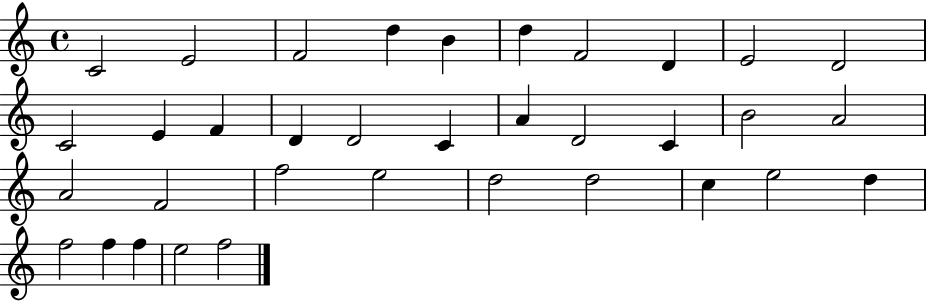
{
  \clef treble
  \time 4/4
  \defaultTimeSignature
  \key c \major
  c'2 e'2 | f'2 d''4 b'4 | d''4 f'2 d'4 | e'2 d'2 | \break c'2 e'4 f'4 | d'4 d'2 c'4 | a'4 d'2 c'4 | b'2 a'2 | \break a'2 f'2 | f''2 e''2 | d''2 d''2 | c''4 e''2 d''4 | \break f''2 f''4 f''4 | e''2 f''2 | \bar "|."
}